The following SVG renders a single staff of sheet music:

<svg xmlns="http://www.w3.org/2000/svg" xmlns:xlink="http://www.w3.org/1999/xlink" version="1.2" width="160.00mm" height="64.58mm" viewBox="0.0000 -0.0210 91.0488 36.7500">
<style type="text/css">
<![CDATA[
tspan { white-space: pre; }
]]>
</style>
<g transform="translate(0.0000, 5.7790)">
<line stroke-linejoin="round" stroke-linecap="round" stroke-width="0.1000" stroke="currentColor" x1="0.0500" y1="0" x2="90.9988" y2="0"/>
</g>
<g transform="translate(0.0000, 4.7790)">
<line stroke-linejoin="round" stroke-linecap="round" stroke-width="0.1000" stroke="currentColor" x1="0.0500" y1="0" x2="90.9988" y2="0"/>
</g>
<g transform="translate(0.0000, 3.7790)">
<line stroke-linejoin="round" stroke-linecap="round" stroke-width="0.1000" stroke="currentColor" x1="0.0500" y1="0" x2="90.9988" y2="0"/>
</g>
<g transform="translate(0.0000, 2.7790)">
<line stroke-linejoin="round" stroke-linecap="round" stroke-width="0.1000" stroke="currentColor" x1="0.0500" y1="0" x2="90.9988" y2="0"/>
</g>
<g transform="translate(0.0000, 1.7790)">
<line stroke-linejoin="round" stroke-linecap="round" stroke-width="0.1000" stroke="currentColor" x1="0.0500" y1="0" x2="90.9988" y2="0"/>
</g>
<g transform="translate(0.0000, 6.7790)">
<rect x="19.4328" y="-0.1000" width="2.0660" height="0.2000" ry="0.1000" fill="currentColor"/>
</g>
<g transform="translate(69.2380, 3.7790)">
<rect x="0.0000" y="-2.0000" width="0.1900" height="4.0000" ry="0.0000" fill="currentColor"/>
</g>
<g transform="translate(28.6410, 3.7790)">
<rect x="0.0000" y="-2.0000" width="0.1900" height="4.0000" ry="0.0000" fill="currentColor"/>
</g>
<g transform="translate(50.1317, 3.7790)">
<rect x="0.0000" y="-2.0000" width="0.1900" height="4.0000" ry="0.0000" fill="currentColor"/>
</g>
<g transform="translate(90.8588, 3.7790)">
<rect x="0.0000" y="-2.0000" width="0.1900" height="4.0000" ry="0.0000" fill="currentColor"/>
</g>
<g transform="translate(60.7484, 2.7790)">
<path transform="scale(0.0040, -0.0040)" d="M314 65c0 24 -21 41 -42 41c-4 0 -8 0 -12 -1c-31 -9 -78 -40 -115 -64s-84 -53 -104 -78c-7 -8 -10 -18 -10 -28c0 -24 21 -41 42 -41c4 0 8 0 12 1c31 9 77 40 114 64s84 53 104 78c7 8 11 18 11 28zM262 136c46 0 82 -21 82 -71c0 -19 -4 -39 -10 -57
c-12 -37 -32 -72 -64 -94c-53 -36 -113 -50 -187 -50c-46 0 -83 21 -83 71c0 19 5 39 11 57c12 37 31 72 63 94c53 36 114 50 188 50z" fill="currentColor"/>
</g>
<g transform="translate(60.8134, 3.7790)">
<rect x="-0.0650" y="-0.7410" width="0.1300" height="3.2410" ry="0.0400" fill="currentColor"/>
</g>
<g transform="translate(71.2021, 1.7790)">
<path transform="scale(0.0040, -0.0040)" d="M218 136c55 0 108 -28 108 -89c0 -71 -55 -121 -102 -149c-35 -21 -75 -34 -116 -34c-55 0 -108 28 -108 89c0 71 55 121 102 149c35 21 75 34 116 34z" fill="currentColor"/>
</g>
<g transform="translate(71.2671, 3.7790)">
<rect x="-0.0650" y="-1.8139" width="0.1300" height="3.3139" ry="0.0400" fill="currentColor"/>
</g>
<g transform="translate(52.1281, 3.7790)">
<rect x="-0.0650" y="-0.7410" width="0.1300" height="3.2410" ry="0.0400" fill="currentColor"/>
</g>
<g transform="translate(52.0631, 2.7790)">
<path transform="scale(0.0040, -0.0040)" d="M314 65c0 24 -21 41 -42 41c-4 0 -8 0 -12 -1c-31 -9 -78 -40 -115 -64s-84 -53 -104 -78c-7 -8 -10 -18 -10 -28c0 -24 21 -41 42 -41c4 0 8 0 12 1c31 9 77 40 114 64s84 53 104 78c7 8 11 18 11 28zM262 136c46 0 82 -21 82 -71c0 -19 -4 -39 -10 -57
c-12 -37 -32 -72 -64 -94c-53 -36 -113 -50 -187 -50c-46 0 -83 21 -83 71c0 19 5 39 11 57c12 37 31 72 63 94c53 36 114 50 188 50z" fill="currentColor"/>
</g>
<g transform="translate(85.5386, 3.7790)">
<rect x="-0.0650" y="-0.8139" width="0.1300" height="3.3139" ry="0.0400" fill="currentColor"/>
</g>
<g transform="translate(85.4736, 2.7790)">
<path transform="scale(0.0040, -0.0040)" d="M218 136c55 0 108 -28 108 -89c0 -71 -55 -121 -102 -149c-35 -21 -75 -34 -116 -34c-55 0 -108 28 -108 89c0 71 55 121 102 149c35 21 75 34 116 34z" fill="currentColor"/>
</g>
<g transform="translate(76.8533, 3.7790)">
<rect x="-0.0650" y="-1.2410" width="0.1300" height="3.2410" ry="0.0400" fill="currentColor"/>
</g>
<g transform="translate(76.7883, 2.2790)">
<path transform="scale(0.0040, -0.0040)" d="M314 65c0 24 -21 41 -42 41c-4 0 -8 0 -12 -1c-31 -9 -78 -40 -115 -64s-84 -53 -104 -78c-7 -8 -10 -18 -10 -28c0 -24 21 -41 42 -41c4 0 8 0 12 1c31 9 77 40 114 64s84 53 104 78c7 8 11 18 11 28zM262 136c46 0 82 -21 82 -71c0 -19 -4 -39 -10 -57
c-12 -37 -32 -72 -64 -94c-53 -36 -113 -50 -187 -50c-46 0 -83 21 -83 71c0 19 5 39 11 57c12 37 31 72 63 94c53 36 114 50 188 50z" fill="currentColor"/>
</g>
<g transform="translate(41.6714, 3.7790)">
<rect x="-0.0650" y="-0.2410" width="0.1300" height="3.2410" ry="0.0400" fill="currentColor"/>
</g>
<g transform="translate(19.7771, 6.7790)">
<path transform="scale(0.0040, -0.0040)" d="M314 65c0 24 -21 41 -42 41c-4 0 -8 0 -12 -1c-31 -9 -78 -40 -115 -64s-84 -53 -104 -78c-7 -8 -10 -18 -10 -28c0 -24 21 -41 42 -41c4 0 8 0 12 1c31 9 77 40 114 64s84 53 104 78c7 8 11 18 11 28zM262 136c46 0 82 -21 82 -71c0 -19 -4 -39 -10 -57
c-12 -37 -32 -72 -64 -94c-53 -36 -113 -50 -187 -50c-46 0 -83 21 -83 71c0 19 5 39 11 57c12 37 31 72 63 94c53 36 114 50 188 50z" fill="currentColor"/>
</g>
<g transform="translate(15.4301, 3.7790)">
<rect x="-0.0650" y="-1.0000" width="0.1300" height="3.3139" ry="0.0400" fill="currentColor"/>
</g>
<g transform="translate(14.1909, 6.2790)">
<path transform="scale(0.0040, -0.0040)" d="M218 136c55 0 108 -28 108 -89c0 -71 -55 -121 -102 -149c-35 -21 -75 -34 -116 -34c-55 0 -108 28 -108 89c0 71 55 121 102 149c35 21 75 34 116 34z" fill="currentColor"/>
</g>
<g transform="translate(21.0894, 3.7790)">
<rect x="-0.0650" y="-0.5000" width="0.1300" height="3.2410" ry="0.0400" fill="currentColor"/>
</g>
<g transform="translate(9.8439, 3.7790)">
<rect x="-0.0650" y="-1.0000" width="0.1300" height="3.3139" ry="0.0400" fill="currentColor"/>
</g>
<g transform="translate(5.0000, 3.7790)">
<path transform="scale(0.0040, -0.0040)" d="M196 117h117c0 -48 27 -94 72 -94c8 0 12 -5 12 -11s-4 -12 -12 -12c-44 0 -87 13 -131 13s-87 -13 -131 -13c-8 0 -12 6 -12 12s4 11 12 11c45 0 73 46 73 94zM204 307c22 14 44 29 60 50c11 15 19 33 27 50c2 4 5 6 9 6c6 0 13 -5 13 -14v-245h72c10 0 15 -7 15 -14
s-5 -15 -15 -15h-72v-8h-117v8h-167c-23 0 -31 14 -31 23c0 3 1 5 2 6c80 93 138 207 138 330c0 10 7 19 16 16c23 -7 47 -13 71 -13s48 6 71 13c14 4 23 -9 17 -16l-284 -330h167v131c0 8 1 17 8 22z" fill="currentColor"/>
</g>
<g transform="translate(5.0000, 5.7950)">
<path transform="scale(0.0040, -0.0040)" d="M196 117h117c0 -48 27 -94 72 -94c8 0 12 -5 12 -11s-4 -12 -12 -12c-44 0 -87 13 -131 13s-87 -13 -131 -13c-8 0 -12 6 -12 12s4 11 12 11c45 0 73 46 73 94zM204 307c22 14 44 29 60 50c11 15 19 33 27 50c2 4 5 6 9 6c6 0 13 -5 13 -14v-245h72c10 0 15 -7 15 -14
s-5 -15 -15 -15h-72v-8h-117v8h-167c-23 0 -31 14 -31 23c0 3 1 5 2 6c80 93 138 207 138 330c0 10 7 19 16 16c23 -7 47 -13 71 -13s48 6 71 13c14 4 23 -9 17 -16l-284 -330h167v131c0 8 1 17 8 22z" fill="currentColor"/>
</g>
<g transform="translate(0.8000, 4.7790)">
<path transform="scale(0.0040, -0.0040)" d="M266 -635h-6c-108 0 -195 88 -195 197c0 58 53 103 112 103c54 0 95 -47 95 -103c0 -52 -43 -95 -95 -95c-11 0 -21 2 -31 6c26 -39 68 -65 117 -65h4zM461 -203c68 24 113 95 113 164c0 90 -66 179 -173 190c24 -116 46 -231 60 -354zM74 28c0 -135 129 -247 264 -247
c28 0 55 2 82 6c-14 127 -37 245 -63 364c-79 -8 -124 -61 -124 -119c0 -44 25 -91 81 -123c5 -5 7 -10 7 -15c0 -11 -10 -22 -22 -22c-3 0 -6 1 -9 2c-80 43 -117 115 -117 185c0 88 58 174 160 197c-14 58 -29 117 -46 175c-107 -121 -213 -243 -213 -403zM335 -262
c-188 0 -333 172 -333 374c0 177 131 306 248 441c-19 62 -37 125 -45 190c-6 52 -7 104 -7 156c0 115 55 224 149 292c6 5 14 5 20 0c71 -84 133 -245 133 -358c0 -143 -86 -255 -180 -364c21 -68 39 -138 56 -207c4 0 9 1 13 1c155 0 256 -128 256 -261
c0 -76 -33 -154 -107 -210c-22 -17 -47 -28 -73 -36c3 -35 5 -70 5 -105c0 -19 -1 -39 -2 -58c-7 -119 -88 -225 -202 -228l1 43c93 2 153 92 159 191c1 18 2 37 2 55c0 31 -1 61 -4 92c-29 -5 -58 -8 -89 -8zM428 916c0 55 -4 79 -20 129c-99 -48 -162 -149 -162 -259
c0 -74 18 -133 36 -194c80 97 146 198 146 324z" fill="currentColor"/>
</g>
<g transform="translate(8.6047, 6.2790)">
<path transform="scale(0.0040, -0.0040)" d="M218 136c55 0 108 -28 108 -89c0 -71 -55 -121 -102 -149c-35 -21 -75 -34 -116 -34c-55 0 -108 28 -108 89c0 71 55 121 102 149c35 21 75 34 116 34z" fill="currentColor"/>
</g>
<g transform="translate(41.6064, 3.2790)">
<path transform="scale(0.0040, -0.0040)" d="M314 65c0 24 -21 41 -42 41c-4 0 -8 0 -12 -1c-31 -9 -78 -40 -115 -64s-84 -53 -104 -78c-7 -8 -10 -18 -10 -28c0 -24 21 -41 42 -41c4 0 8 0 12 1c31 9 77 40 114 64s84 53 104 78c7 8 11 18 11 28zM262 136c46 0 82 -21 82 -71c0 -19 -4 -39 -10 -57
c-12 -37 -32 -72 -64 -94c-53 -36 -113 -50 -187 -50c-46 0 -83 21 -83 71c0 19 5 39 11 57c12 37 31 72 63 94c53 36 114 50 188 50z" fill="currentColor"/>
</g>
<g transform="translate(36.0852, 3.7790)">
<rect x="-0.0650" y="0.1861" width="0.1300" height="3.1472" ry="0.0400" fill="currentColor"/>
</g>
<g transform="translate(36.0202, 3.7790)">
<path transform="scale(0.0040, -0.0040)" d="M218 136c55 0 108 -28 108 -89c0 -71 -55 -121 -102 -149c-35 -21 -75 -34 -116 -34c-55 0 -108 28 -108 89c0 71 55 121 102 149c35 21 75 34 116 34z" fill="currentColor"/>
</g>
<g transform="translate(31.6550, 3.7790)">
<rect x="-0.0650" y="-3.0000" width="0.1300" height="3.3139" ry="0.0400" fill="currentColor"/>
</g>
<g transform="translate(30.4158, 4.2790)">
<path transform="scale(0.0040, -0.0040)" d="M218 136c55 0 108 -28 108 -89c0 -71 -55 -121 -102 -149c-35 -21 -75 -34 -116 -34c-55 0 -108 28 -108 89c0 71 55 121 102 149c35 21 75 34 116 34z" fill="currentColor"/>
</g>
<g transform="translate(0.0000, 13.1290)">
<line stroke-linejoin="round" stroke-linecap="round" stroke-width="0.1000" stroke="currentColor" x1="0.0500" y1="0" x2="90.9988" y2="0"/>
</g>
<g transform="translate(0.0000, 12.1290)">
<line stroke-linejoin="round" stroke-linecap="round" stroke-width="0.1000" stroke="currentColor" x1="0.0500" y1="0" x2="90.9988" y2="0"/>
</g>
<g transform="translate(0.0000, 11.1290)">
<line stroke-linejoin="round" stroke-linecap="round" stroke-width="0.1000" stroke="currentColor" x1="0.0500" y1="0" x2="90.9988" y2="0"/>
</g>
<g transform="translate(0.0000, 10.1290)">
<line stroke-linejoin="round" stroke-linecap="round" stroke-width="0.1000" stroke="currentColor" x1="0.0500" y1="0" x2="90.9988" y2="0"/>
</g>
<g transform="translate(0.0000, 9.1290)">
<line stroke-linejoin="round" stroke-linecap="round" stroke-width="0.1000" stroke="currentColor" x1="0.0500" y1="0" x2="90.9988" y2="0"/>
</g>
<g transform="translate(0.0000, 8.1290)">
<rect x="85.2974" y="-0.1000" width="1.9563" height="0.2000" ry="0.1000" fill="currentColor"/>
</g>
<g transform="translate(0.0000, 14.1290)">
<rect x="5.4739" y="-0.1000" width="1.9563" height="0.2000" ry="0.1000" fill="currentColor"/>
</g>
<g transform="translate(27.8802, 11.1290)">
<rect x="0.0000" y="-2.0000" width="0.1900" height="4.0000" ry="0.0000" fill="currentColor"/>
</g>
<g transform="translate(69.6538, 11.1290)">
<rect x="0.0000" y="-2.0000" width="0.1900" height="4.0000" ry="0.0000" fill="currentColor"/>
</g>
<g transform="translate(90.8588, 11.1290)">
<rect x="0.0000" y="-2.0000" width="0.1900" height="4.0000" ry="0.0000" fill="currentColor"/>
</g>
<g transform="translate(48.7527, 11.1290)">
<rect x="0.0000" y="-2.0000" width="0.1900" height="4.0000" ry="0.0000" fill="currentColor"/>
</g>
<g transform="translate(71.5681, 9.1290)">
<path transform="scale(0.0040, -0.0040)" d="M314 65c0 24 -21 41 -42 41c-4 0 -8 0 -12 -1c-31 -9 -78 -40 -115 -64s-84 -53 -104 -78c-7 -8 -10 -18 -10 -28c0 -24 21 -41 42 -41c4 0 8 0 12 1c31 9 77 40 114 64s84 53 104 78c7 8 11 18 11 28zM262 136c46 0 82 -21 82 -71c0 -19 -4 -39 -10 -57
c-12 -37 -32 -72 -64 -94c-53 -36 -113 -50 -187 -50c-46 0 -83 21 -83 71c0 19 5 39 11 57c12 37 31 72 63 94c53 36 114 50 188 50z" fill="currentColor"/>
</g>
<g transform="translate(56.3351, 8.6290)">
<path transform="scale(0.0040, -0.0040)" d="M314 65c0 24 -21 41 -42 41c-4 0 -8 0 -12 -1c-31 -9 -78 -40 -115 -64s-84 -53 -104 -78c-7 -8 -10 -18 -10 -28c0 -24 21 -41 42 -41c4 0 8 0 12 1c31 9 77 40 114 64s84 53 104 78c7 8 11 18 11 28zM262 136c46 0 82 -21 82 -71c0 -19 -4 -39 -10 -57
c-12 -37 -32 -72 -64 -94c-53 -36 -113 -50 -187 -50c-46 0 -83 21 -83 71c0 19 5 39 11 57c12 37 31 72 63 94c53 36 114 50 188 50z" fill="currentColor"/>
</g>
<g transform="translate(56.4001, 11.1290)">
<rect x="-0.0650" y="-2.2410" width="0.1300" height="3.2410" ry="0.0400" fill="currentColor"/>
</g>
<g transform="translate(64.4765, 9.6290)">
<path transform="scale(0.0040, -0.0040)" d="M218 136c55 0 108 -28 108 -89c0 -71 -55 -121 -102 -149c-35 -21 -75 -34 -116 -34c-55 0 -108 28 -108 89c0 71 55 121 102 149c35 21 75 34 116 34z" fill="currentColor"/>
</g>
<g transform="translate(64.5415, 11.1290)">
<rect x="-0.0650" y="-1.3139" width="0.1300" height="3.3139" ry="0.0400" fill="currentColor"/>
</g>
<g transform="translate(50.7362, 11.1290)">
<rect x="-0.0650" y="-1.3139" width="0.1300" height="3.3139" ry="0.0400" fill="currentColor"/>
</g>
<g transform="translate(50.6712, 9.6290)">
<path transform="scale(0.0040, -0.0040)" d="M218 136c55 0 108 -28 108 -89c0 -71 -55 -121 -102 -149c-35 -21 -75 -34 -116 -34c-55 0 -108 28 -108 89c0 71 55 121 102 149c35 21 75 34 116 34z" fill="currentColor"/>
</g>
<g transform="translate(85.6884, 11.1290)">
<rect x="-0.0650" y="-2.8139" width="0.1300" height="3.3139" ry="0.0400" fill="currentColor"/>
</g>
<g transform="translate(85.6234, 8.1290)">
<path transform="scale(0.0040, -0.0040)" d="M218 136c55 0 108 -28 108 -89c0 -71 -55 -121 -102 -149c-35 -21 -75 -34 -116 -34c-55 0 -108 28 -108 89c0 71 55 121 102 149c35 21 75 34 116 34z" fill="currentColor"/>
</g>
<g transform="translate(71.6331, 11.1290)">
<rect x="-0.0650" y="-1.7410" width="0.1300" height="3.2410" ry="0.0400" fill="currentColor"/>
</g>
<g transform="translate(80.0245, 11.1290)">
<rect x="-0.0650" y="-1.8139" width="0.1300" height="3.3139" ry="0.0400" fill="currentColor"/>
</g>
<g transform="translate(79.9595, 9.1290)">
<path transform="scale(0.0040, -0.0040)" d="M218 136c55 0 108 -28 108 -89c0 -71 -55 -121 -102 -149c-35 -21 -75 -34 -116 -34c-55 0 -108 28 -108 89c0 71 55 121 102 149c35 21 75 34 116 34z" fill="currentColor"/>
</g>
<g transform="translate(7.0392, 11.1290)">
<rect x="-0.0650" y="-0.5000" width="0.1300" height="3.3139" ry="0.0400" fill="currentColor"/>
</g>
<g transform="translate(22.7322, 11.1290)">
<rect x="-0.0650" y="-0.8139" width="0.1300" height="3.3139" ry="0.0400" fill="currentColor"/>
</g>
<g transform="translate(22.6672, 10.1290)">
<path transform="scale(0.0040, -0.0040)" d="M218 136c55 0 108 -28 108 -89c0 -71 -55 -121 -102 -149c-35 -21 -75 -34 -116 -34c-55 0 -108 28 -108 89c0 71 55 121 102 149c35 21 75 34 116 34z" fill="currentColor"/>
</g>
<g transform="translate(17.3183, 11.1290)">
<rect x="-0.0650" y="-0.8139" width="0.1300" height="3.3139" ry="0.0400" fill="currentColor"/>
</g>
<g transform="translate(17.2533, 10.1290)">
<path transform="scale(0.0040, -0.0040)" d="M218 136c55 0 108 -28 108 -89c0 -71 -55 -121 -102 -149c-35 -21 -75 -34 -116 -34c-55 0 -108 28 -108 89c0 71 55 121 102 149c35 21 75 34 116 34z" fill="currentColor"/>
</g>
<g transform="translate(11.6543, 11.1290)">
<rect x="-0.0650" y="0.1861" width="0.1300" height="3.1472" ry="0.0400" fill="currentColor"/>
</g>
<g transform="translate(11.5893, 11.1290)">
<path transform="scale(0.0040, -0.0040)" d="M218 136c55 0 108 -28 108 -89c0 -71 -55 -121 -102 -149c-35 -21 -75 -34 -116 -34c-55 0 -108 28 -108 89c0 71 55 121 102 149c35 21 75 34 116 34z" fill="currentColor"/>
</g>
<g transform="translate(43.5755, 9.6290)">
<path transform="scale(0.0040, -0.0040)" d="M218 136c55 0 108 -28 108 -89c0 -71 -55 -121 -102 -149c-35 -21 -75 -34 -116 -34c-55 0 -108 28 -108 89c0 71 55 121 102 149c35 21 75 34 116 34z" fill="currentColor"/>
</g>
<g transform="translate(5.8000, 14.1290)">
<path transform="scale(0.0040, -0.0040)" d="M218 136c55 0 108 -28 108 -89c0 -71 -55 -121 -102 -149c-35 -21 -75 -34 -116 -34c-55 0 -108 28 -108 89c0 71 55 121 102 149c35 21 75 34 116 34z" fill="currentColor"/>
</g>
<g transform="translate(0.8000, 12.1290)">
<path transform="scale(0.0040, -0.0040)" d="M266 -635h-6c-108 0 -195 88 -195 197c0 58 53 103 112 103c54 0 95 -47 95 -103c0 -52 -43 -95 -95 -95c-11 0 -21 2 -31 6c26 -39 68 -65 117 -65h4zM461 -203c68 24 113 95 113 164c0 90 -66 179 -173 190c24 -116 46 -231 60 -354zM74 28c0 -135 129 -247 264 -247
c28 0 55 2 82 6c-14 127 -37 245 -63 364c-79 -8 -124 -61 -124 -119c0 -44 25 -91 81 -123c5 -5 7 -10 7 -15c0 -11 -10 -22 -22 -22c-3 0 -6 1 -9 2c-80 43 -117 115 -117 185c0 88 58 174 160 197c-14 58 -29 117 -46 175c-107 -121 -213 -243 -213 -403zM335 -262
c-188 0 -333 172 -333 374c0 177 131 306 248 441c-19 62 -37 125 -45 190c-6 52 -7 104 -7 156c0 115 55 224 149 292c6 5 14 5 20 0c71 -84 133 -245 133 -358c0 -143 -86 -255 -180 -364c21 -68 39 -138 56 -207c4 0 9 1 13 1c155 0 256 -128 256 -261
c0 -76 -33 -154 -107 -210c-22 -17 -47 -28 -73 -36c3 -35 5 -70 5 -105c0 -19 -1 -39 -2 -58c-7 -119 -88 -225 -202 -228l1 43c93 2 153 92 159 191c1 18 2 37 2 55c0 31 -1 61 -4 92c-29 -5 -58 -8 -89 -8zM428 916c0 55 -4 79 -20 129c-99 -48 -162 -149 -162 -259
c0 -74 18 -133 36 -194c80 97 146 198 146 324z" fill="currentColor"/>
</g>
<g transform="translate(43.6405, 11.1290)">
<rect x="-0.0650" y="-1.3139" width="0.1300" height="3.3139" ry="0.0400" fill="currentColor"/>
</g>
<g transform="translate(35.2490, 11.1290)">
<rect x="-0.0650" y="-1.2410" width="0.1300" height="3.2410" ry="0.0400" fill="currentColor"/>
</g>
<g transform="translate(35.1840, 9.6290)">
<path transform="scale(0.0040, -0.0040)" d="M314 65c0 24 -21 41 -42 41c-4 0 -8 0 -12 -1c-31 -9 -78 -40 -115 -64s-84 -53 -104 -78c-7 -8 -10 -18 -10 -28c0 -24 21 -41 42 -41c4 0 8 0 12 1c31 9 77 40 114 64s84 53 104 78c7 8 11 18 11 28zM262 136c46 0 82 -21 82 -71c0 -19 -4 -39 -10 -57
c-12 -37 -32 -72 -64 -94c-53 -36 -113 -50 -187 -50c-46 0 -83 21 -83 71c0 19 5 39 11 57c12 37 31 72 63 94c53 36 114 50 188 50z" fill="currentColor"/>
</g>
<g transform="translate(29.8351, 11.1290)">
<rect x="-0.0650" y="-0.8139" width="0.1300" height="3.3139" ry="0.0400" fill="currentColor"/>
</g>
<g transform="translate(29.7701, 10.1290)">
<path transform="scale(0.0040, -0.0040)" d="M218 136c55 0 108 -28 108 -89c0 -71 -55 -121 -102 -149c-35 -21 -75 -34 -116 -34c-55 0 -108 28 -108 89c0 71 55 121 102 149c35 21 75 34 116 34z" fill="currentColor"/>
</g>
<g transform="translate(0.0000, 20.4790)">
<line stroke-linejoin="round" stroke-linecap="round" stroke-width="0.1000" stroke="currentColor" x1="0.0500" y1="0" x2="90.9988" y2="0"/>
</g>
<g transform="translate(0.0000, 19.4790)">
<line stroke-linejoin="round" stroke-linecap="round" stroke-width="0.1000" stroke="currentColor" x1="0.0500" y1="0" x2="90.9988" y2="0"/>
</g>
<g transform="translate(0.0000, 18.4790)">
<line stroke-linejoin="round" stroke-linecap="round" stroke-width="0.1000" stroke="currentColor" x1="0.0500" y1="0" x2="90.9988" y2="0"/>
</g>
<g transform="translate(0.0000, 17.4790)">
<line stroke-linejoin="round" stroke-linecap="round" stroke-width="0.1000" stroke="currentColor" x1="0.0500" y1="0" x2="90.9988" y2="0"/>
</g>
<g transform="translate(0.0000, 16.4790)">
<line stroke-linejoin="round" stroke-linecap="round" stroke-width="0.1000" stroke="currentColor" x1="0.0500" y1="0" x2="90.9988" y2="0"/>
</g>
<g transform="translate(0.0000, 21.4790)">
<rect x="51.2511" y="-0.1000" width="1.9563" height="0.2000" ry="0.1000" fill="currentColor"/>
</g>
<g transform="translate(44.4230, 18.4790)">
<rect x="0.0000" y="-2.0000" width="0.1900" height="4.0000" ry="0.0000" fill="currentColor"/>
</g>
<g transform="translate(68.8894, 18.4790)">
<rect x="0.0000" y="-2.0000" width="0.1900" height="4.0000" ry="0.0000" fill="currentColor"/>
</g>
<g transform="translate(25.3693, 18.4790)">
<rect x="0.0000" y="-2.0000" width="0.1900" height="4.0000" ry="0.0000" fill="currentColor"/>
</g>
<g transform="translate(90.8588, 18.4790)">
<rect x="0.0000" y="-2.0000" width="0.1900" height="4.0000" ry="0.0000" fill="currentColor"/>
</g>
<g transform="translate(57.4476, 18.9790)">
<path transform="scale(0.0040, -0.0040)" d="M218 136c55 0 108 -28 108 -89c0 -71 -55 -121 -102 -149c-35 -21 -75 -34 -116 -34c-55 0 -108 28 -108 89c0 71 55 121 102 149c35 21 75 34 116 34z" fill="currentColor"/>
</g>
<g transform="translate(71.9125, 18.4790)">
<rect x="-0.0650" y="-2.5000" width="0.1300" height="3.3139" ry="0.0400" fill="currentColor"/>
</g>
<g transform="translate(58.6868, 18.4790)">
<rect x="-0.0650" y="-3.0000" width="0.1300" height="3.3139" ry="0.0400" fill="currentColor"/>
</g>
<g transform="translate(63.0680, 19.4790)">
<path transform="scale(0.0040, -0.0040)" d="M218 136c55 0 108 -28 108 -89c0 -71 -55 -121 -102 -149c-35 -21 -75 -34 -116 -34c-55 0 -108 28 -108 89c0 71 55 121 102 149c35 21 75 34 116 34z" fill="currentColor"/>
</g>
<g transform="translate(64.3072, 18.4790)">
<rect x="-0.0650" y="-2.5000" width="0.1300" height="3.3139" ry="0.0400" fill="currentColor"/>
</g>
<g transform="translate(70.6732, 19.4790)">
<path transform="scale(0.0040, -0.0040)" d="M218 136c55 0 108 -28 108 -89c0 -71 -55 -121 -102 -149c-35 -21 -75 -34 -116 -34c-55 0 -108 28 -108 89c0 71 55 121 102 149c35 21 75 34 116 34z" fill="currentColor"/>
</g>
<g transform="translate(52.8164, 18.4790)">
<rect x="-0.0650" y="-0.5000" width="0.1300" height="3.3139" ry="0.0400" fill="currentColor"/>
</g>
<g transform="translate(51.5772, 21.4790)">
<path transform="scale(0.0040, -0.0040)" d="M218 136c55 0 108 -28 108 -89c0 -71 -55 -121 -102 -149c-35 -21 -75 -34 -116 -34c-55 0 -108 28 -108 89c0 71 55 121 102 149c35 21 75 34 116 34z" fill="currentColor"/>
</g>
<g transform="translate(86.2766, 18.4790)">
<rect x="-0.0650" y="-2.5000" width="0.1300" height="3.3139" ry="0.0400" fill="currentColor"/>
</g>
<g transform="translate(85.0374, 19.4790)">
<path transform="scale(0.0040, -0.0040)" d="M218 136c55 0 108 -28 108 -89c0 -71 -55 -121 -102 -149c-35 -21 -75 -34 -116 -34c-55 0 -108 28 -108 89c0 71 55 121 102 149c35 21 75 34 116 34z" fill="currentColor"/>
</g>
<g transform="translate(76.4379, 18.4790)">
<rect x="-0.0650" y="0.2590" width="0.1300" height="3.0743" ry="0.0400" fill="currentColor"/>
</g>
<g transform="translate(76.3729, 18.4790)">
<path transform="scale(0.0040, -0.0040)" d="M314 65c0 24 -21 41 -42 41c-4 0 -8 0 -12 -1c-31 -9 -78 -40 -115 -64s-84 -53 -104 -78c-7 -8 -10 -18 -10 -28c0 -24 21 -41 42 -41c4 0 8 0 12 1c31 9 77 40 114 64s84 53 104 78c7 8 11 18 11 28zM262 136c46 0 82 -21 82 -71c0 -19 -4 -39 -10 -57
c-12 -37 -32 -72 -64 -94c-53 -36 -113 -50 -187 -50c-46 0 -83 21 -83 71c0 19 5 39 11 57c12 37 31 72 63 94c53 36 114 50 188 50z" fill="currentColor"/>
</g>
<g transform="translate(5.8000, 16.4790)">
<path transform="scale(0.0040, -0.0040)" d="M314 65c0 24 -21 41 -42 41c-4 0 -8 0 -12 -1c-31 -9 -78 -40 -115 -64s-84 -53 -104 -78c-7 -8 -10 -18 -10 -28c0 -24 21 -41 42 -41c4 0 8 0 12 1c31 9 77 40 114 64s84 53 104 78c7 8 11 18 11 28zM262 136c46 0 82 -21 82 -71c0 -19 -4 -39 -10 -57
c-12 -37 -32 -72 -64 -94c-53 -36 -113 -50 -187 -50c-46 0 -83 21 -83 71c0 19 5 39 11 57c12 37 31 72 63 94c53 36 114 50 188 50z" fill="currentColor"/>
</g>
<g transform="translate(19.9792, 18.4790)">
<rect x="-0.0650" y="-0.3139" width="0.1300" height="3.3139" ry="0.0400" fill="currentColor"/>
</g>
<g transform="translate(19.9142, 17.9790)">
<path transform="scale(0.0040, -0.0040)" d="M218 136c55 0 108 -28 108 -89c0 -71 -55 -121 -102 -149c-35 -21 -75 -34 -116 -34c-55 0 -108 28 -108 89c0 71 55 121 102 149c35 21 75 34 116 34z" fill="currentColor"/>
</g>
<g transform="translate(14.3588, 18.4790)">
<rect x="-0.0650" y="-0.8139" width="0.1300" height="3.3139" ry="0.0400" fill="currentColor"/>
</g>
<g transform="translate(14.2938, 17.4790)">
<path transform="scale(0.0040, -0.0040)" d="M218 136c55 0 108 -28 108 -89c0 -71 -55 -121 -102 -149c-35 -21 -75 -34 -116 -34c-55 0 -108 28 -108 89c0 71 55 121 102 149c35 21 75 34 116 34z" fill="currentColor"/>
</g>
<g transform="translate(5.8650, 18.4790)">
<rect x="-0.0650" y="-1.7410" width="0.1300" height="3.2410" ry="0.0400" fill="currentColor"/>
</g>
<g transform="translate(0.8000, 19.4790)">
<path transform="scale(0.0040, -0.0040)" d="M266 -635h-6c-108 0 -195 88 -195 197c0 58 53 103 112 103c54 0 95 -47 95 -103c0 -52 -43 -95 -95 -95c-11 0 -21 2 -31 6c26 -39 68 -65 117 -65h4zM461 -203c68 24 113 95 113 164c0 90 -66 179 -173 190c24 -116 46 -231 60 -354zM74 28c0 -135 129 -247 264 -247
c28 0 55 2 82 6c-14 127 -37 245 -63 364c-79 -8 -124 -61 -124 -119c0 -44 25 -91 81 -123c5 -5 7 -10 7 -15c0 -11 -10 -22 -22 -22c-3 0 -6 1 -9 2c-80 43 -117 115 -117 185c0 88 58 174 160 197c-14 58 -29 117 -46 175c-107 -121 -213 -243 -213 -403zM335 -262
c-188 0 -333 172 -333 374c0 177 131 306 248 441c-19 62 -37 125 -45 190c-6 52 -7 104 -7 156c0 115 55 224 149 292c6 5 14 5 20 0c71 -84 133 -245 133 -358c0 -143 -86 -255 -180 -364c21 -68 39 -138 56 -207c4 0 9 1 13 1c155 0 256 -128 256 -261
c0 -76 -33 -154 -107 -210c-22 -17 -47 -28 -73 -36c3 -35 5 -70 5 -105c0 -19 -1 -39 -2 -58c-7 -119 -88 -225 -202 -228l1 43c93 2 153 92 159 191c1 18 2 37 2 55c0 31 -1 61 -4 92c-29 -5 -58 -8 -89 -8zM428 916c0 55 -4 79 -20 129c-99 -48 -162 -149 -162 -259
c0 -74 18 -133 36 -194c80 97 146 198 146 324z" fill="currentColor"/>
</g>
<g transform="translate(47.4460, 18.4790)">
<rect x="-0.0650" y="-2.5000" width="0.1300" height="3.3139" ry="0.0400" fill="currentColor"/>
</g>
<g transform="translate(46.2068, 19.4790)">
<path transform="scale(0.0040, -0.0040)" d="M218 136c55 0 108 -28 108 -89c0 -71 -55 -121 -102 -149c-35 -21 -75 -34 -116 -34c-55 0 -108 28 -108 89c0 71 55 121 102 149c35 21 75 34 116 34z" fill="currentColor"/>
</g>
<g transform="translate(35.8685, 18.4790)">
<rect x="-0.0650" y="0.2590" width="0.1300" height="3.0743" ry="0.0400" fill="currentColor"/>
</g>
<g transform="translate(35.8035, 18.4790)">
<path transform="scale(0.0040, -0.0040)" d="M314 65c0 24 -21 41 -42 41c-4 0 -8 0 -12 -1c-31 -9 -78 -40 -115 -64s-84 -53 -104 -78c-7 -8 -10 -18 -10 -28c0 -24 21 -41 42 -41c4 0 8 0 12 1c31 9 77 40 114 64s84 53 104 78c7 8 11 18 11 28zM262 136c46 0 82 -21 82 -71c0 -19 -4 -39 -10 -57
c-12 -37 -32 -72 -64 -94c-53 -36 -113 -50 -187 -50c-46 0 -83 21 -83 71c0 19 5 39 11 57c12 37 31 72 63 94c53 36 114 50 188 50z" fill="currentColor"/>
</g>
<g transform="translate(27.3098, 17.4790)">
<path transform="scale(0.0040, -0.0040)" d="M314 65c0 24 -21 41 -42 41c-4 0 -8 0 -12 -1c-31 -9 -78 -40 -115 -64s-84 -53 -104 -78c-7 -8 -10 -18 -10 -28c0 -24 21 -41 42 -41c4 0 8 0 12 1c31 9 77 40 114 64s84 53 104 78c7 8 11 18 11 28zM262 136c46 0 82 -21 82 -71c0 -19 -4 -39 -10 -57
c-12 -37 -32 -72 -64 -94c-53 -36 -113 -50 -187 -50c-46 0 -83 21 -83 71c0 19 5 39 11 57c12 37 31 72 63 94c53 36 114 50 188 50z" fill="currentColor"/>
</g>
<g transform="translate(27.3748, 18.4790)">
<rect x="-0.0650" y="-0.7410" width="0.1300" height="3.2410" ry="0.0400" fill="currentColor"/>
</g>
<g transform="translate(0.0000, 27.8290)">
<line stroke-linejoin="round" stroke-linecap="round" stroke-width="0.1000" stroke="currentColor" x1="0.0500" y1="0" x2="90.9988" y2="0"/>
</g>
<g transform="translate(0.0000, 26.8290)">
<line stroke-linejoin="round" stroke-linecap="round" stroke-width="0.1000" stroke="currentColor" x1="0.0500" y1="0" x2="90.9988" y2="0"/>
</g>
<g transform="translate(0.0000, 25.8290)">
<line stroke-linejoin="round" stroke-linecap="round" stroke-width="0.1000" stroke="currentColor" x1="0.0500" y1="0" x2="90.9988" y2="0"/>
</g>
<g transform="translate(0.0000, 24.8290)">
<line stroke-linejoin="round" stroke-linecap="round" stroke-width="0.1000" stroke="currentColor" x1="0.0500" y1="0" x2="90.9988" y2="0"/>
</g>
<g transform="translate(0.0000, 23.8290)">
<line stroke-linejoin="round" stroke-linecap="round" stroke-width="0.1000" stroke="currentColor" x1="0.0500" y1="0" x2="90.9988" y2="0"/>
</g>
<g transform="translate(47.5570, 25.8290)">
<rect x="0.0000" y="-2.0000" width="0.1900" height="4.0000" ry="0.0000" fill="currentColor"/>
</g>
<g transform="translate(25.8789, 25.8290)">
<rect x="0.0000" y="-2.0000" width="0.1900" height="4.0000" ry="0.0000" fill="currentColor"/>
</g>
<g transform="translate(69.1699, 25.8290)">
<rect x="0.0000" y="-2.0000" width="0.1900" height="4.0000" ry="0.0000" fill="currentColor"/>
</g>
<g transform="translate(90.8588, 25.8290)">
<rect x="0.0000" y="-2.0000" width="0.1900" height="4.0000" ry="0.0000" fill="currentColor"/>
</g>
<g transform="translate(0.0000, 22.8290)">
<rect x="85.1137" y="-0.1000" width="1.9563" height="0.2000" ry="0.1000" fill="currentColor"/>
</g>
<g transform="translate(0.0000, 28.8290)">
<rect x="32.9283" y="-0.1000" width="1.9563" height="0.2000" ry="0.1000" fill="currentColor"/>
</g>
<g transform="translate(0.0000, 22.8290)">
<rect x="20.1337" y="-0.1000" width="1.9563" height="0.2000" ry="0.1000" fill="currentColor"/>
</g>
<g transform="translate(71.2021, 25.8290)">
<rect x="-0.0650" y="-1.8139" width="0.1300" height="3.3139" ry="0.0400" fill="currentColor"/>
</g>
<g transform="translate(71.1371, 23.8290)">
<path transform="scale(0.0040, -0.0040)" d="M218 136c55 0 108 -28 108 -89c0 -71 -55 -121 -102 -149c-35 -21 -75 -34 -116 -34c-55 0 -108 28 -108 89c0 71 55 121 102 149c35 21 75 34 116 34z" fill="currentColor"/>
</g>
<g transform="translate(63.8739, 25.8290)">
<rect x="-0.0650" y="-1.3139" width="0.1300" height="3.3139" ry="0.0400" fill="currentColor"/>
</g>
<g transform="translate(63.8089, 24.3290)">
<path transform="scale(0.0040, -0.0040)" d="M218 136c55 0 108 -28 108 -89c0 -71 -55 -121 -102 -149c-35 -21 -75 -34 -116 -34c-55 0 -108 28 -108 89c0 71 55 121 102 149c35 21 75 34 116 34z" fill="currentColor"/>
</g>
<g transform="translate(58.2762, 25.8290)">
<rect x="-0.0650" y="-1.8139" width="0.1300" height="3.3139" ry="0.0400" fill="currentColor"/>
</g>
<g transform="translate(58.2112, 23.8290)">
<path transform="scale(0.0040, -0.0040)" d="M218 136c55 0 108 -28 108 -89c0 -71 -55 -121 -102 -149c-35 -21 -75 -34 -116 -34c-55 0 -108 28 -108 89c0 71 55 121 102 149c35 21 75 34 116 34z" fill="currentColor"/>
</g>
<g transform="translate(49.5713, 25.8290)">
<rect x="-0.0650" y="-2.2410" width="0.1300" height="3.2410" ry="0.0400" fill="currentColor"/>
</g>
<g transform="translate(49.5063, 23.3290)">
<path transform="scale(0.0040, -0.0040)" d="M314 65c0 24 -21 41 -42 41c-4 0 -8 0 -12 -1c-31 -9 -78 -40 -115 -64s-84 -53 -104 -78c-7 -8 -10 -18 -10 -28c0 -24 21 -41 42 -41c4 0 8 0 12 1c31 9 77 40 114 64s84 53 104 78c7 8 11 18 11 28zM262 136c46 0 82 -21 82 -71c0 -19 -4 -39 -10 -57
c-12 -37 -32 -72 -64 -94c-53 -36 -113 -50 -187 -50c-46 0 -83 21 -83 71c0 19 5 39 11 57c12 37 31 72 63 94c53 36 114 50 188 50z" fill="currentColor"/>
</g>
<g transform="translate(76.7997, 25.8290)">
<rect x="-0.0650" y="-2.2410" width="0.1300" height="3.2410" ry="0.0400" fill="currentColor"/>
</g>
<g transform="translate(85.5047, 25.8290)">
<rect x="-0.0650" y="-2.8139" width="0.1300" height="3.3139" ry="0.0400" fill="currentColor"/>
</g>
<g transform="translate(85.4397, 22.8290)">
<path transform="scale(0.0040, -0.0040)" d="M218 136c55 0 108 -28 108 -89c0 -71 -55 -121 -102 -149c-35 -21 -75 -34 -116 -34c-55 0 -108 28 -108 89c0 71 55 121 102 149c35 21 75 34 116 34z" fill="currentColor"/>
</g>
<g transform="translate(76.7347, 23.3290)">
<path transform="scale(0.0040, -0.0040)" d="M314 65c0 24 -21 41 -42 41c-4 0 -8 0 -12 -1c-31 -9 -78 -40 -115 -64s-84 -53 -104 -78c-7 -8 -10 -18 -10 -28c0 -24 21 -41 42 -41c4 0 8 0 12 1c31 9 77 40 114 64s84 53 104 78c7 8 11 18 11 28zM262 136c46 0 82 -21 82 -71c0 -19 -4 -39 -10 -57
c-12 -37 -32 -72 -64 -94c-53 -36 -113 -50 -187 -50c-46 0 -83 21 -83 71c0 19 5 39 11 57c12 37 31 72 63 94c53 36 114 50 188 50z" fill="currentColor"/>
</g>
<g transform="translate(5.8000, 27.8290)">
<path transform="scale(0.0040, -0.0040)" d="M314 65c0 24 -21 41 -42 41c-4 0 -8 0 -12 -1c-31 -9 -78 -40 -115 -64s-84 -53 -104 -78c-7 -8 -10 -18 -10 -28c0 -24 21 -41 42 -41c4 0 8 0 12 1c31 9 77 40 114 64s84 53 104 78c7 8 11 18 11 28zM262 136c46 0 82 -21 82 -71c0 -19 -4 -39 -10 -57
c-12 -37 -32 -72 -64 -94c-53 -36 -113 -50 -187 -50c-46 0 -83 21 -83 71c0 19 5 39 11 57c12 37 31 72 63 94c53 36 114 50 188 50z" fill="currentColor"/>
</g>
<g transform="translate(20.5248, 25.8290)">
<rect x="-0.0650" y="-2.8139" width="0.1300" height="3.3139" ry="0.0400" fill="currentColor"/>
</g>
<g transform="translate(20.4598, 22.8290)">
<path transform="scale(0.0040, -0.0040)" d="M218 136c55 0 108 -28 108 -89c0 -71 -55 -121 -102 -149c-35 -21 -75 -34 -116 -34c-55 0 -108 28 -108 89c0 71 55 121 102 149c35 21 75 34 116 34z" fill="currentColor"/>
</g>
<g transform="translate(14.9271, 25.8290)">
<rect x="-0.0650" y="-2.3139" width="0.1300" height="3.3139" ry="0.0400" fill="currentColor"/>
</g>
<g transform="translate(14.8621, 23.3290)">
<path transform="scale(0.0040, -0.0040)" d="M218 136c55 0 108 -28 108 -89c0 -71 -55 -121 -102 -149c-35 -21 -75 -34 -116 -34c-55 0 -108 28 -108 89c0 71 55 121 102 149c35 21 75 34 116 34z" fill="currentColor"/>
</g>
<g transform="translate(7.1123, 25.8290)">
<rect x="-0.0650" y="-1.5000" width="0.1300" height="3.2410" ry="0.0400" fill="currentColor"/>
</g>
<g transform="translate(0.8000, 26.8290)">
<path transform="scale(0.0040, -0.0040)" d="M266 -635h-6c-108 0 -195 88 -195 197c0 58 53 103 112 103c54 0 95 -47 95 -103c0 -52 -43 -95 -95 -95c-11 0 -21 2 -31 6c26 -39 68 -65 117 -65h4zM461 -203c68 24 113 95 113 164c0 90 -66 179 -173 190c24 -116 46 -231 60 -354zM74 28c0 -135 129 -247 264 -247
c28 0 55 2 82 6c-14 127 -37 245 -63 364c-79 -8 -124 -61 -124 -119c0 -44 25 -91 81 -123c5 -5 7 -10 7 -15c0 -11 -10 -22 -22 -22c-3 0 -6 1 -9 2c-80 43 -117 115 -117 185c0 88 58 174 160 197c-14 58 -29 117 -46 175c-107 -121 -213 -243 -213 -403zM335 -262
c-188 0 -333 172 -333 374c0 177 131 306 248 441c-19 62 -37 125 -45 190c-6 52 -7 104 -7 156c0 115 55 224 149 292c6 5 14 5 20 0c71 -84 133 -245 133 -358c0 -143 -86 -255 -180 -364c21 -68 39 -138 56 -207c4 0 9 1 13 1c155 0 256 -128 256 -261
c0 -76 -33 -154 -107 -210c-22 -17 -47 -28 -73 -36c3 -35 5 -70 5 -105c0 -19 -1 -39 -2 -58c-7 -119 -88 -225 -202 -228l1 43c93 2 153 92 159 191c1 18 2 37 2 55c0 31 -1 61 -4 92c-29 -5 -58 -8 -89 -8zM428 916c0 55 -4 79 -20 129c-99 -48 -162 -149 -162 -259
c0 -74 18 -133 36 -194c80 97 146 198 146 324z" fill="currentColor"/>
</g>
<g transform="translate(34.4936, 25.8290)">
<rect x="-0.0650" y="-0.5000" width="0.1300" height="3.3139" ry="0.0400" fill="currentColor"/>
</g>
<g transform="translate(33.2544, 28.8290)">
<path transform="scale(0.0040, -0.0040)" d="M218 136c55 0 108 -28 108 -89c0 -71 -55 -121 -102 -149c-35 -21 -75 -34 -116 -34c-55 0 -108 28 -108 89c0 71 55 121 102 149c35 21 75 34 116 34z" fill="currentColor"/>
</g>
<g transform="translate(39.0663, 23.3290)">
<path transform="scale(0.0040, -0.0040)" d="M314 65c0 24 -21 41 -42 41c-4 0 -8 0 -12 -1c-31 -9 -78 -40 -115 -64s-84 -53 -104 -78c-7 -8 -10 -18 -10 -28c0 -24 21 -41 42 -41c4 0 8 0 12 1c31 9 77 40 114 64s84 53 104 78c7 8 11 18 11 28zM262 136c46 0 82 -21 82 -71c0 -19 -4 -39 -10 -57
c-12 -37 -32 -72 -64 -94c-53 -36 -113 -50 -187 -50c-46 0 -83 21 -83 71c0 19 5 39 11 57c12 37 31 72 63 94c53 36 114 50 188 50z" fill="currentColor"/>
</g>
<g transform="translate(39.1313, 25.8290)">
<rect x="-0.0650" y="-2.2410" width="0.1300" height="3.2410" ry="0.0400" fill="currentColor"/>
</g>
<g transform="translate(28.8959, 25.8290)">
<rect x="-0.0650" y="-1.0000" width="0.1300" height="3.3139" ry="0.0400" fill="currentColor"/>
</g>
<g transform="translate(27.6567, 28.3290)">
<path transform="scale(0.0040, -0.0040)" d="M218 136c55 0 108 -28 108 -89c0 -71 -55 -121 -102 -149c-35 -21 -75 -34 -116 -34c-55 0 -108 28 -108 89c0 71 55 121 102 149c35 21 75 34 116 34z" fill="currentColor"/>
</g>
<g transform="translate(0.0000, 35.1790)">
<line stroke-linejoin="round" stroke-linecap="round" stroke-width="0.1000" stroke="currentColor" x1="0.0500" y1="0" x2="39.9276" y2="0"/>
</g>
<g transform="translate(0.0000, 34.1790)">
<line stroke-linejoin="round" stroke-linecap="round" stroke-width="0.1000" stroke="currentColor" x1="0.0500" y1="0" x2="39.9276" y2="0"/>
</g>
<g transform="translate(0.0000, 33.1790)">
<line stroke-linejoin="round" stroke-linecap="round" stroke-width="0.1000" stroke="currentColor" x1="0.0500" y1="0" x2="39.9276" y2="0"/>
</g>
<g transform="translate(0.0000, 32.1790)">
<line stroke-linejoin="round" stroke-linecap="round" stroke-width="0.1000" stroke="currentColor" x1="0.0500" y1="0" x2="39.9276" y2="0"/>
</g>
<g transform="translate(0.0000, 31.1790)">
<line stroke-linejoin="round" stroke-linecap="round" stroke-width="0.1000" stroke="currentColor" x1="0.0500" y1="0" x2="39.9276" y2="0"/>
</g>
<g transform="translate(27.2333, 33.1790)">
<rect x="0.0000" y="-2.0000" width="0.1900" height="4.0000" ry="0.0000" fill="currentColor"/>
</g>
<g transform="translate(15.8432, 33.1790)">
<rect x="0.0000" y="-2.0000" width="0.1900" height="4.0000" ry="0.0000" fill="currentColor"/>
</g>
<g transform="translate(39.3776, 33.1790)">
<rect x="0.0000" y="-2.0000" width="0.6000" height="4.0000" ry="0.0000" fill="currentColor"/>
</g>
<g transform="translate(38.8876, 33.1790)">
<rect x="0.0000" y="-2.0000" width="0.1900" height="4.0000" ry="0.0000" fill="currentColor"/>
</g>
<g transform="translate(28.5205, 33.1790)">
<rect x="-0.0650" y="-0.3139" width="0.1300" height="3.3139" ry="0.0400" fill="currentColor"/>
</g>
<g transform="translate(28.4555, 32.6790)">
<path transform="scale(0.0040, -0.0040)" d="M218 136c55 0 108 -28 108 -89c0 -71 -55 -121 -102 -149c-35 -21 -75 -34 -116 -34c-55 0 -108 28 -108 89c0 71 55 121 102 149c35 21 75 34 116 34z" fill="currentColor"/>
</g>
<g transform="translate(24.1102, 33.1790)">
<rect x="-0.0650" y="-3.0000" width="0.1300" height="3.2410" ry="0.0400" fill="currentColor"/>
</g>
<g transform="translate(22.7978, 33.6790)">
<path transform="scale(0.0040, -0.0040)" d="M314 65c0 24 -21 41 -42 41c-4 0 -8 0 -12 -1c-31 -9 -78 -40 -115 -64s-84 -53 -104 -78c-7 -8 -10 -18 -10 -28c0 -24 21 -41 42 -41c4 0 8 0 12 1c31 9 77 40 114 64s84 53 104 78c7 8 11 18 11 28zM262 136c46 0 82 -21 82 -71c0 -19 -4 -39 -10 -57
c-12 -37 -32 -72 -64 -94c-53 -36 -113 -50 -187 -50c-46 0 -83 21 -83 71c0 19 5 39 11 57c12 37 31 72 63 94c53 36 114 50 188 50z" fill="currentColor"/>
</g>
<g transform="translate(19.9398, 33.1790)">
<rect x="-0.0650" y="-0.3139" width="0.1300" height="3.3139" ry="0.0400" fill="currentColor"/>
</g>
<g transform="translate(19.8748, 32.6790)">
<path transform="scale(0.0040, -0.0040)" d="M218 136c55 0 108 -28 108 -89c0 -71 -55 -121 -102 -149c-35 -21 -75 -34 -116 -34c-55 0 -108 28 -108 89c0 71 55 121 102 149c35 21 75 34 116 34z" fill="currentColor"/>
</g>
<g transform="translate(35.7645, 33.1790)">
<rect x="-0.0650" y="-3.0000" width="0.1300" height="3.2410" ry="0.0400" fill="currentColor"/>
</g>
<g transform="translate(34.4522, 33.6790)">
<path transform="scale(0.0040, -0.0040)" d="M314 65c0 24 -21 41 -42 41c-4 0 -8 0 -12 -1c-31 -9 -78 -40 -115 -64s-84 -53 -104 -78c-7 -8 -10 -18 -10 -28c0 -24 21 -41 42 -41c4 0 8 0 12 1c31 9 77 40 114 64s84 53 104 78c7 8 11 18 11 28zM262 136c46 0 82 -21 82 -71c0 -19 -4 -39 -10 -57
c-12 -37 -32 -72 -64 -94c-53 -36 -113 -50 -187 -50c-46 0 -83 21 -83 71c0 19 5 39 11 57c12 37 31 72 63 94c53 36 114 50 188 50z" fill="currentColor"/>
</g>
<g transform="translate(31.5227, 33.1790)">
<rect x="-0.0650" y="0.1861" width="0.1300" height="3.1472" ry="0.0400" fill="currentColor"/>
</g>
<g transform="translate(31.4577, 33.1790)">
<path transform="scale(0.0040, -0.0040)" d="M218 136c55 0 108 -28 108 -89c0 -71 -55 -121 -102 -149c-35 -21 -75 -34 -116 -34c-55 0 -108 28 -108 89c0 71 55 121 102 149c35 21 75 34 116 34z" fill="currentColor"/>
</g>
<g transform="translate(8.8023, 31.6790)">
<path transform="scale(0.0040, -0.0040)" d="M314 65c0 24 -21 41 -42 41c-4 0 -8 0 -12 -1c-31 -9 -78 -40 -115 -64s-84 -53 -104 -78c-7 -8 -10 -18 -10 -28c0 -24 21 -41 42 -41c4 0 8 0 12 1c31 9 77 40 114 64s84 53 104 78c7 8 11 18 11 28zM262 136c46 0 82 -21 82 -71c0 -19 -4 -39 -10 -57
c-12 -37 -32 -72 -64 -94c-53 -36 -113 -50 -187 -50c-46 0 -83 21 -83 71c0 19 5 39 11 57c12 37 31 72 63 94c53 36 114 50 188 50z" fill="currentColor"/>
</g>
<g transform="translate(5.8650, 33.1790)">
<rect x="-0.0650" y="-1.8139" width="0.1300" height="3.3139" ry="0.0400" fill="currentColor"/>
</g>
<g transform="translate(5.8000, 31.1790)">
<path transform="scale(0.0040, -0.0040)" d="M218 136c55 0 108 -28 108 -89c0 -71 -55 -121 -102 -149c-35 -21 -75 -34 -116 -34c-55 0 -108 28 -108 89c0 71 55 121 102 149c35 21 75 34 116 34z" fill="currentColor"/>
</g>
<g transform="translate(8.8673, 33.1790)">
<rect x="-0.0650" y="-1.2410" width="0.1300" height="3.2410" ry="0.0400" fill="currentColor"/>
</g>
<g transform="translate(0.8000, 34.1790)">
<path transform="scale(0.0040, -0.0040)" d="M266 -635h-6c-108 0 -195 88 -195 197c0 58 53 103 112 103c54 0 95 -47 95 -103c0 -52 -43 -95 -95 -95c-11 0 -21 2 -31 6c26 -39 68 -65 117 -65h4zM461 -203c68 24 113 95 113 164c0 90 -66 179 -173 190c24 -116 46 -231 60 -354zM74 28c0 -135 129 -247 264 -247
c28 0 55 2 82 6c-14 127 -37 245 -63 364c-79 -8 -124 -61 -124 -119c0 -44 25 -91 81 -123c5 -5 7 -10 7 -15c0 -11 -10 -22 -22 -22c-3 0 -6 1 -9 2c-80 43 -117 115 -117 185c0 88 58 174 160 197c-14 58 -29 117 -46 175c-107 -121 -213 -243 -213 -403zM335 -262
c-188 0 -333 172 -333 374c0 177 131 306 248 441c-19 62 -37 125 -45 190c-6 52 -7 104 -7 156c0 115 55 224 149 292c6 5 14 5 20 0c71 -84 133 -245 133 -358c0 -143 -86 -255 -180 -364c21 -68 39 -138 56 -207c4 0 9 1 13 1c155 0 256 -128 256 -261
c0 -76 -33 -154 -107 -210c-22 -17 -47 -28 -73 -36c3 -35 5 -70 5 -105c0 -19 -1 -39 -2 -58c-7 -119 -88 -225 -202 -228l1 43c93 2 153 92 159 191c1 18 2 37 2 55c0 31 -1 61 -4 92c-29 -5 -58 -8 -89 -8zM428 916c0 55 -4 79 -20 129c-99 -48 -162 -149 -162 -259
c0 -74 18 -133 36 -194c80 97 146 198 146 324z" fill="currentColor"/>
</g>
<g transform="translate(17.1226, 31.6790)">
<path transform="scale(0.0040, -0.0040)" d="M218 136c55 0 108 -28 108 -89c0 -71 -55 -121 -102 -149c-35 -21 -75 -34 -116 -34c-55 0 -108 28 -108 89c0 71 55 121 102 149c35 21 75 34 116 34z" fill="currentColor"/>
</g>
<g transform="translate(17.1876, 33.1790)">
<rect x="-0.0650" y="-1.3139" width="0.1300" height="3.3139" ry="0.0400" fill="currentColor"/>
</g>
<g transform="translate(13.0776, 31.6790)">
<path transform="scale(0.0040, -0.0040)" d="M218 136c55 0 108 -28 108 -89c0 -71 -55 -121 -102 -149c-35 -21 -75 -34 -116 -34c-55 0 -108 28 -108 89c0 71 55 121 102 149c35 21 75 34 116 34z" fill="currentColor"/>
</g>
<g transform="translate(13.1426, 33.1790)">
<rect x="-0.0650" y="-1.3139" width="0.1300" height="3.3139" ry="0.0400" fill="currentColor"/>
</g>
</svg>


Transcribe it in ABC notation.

X:1
T:
M:4/4
L:1/8
K:C
D2 D2 C4 | A2 B2 c4 | d4 d4 | f2 e4 d2 |
C2 B2 d2 d2 | d2 e4 e2 | e2 g4 e2 | f4 f2 a2 |
f4 d2 c2 | d4 B4 | G2 C2 A2 G2 | G2 B4 G2 |
E4 g2 a2 | D2 C2 g4 | g4 f2 e2 | f2 g4 a2 |
f2 e4 e2 | e2 c2 A4 | c2 B2 A4 |]